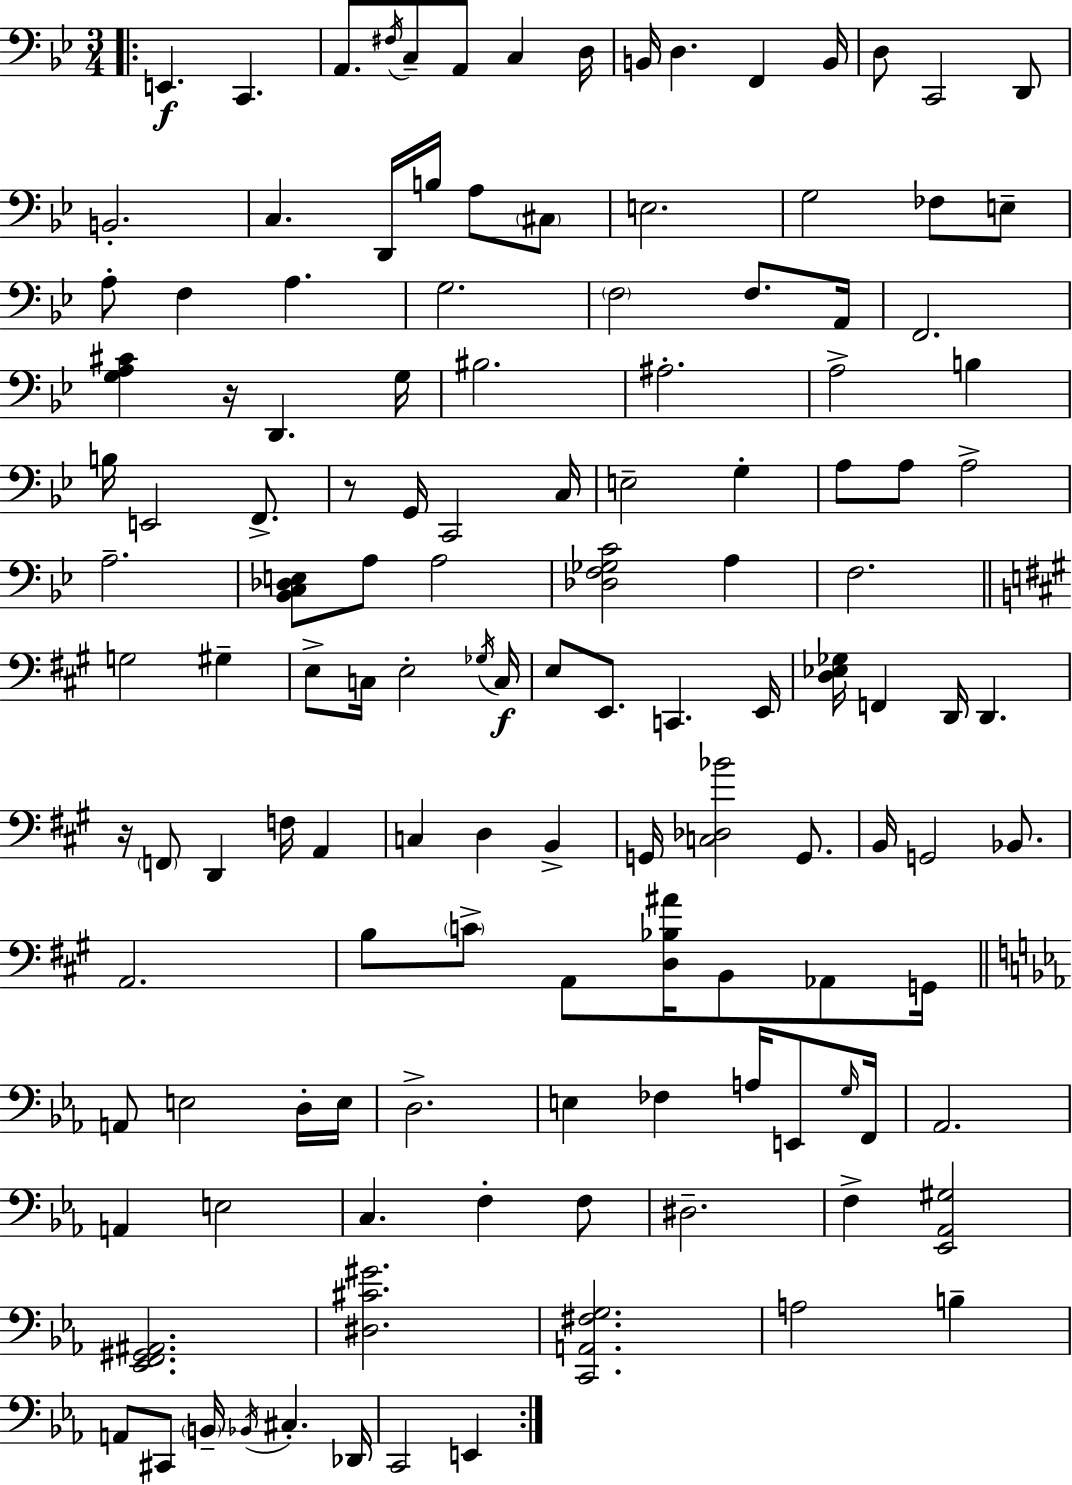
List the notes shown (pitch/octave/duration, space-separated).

E2/q. C2/q. A2/e. {F#3/s} C3/e A2/e C3/q D3/s B2/s D3/q. F2/q B2/s D3/e C2/h D2/e B2/h. C3/q. D2/s B3/s A3/e C#3/e E3/h. G3/h Fb3/e E3/e A3/e F3/q A3/q. G3/h. F3/h F3/e. A2/s F2/h. [G3,A3,C#4]/q R/s D2/q. G3/s B#3/h. A#3/h. A3/h B3/q B3/s E2/h F2/e. R/e G2/s C2/h C3/s E3/h G3/q A3/e A3/e A3/h A3/h. [Bb2,C3,Db3,E3]/e A3/e A3/h [Db3,F3,Gb3,C4]/h A3/q F3/h. G3/h G#3/q E3/e C3/s E3/h {Gb3/s} C3/s E3/e E2/e. C2/q. E2/s [D3,Eb3,Gb3]/s F2/q D2/s D2/q. R/s F2/e D2/q F3/s A2/q C3/q D3/q B2/q G2/s [C3,Db3,Bb4]/h G2/e. B2/s G2/h Bb2/e. A2/h. B3/e C4/e A2/e [D3,Bb3,A#4]/s B2/e Ab2/e G2/s A2/e E3/h D3/s E3/s D3/h. E3/q Fb3/q A3/s E2/e {G3/s} F2/s Ab2/h. A2/q E3/h C3/q. F3/q F3/e D#3/h. F3/q [Eb2,Ab2,G#3]/h [Eb2,F2,G#2,A#2]/h. [D#3,C#4,G#4]/h. [C2,A2,F#3,G3]/h. A3/h B3/q A2/e C#2/e B2/s {Bb2/s} C#3/q. Db2/s C2/h E2/q